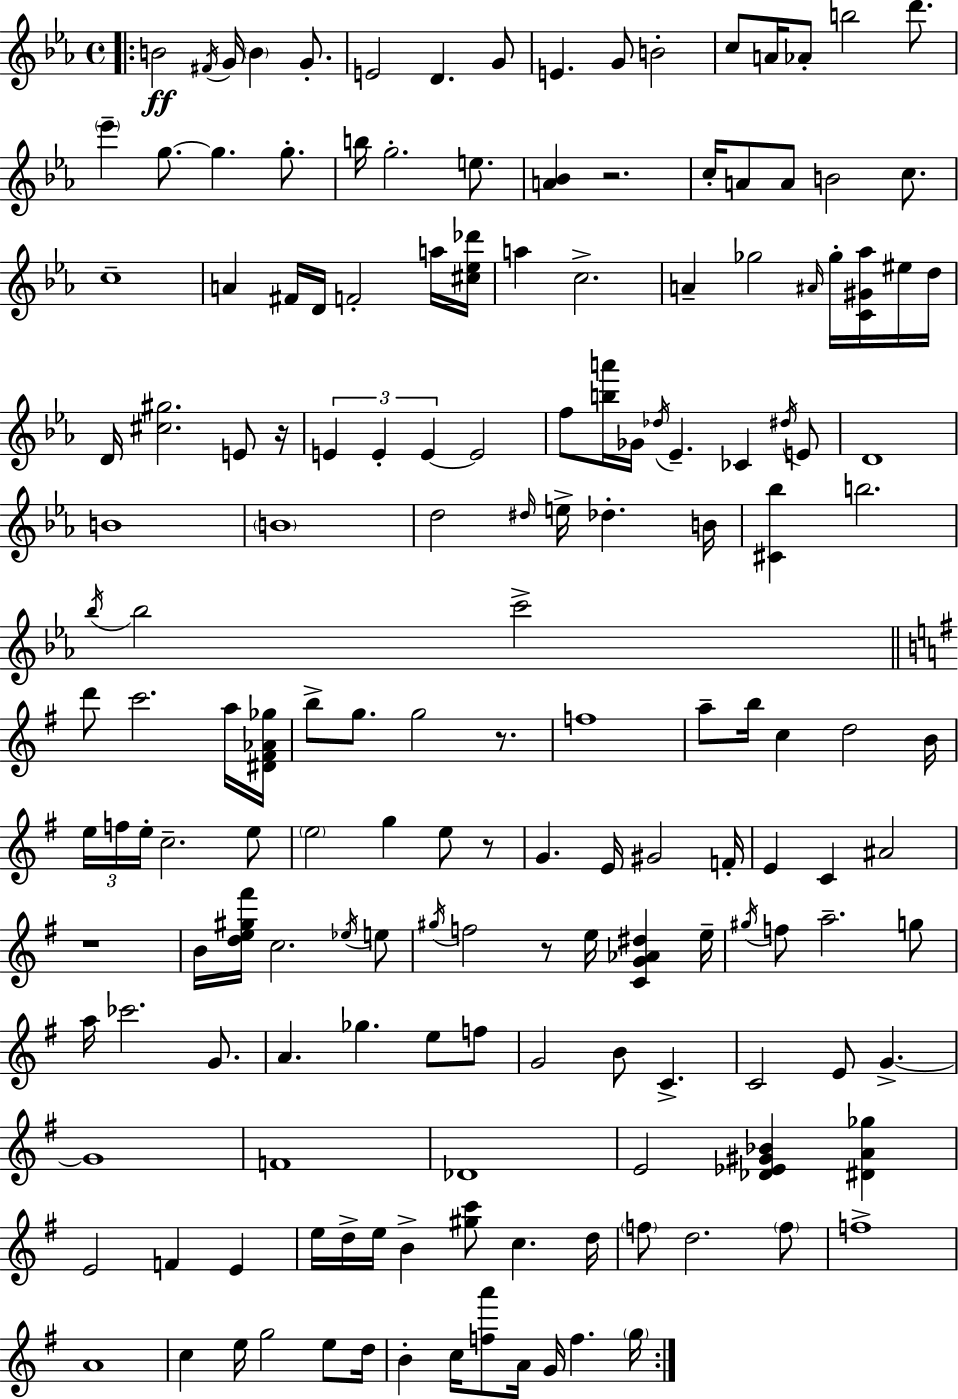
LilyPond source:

{
  \clef treble
  \time 4/4
  \defaultTimeSignature
  \key c \minor
  \repeat volta 2 { \bar ".|:" b'2\ff \acciaccatura { fis'16 } g'16 \parenthesize b'4 g'8.-. | e'2 d'4. g'8 | e'4. g'8 b'2-. | c''8 a'16 aes'8-. b''2 d'''8. | \break \parenthesize ees'''4-- g''8.~ g''4. g''8.-. | b''16 g''2.-. e''8. | <a' bes'>4 r2. | c''16-. a'8 a'8 b'2 c''8. | \break c''1-- | a'4 fis'16 d'16 f'2-. a''16 <cis'' ees'' des'''>16 | a''4 c''2.-> | a'4-- ges''2 \grace { ais'16 } ges''16-. <c' gis' aes''>16 eis''16 d''16 | \break d'16 <cis'' gis''>2. e'8 r16 | \tuplet 3/2 { e'4 e'4-. e'4~ } e'2 | f''8 <b'' a'''>16 ges'16 \acciaccatura { des''16 } ees'4.-- ces'4 \acciaccatura { dis''16 } e'8 | d'1 | \break b'1 | \parenthesize b'1 | d''2 \grace { dis''16 } e''16-> des''4.-. b'16 | <cis' bes''>4 b''2. | \break \acciaccatura { bes''16 } bes''2 c'''2-> | \bar "||" \break \key g \major d'''8 c'''2. a''16 <dis' fis' aes' ges''>16 | b''8-> g''8. g''2 r8. | f''1 | a''8-- b''16 c''4 d''2 b'16 | \break \tuplet 3/2 { e''16 f''16 e''16-. } c''2.-- e''8 | \parenthesize e''2 g''4 e''8 r8 | g'4. e'16 gis'2 f'16-. | e'4 c'4 ais'2 | \break r1 | b'16 <d'' e'' gis'' fis'''>16 c''2. \acciaccatura { ees''16 } e''8 | \acciaccatura { gis''16 } f''2 r8 e''16 <c' g' aes' dis''>4 e''16-- | \acciaccatura { gis''16 } f''8 a''2.-- g''8 | \break a''16 ces'''2. g'8. | a'4. ges''4. e''8 f''8 | g'2 b'8 c'4.-> | c'2 e'8 g'4.->~ | \break g'1 | f'1 | des'1 | e'2 <des' ees' gis' bes'>4 <dis' a' ges''>4 | \break e'2 f'4 e'4 | e''16 d''16-> e''16 b'4-> <gis'' c'''>8 c''4. d''16 | \parenthesize f''8 d''2. \parenthesize f''8 | f''1-> | \break a'1 | c''4 e''16 g''2 e''8 d''16 | b'4-. c''16 <f'' a'''>8 a'16 g'16 f''4. \parenthesize g''16 | }
}